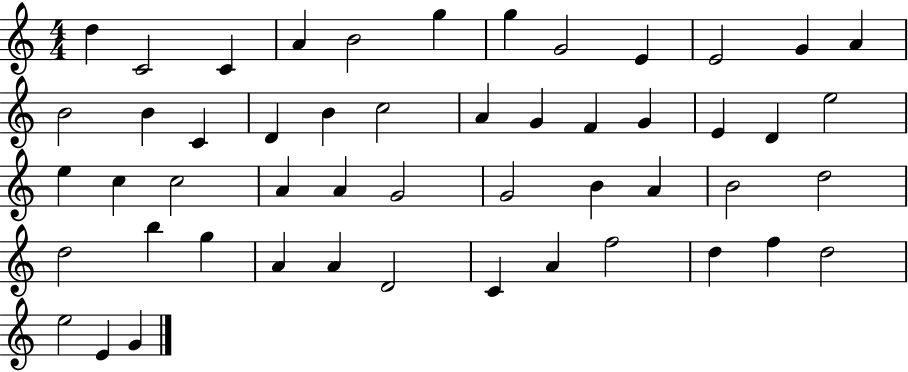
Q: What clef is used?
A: treble